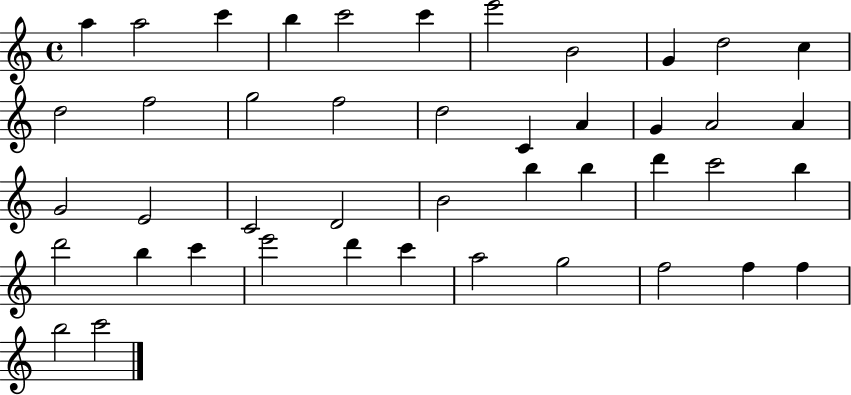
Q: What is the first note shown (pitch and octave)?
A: A5